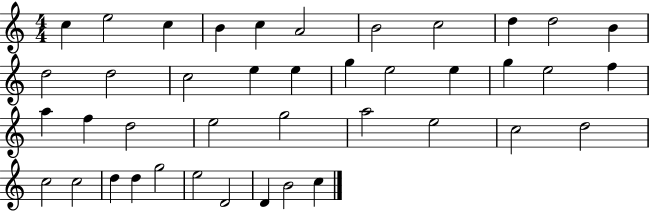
C5/q E5/h C5/q B4/q C5/q A4/h B4/h C5/h D5/q D5/h B4/q D5/h D5/h C5/h E5/q E5/q G5/q E5/h E5/q G5/q E5/h F5/q A5/q F5/q D5/h E5/h G5/h A5/h E5/h C5/h D5/h C5/h C5/h D5/q D5/q G5/h E5/h D4/h D4/q B4/h C5/q